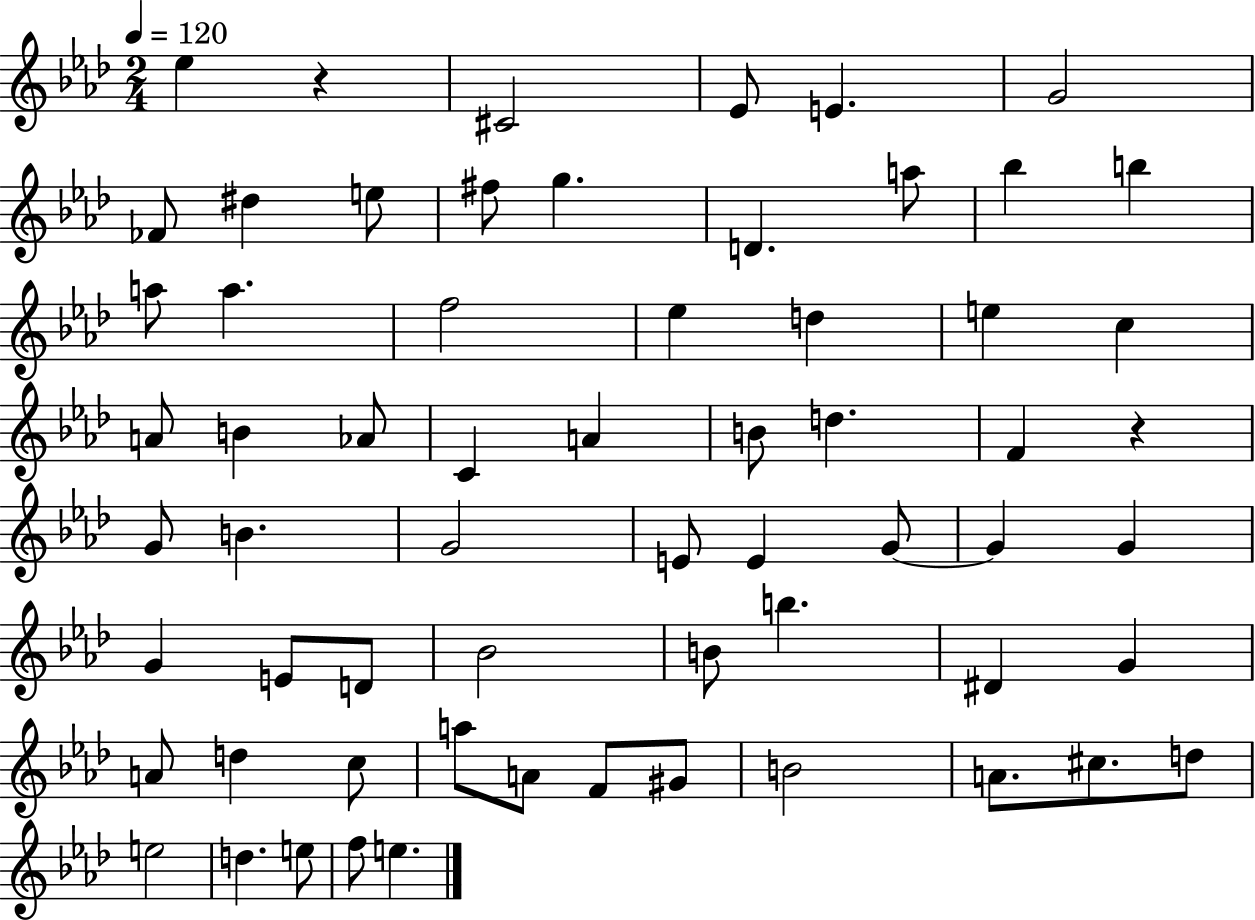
X:1
T:
M:2/4
L:1/8
Q:1/4=120
K:Ab
e2 z2 | ^C4 | E =E3 | G4 |
_F ^d2 =e | ^f g3 | =D3 =a | b2 =b2 |
=a =a3 | f4 | e2 =d2 | =e2 c2 |
=A =B2 _A | C2 =A2 | =B =d3 | F2 z2 |
G =B3 | G4 | =E =E2 G- | G2 G2 |
G2 =E =D | B4 | =B =b3 | ^D2 G2 |
=A =d2 c | =a =A F ^G | =B4 | =A3/2 ^c3/2 =d |
=e4 | =d3 =e | f =e3 |]